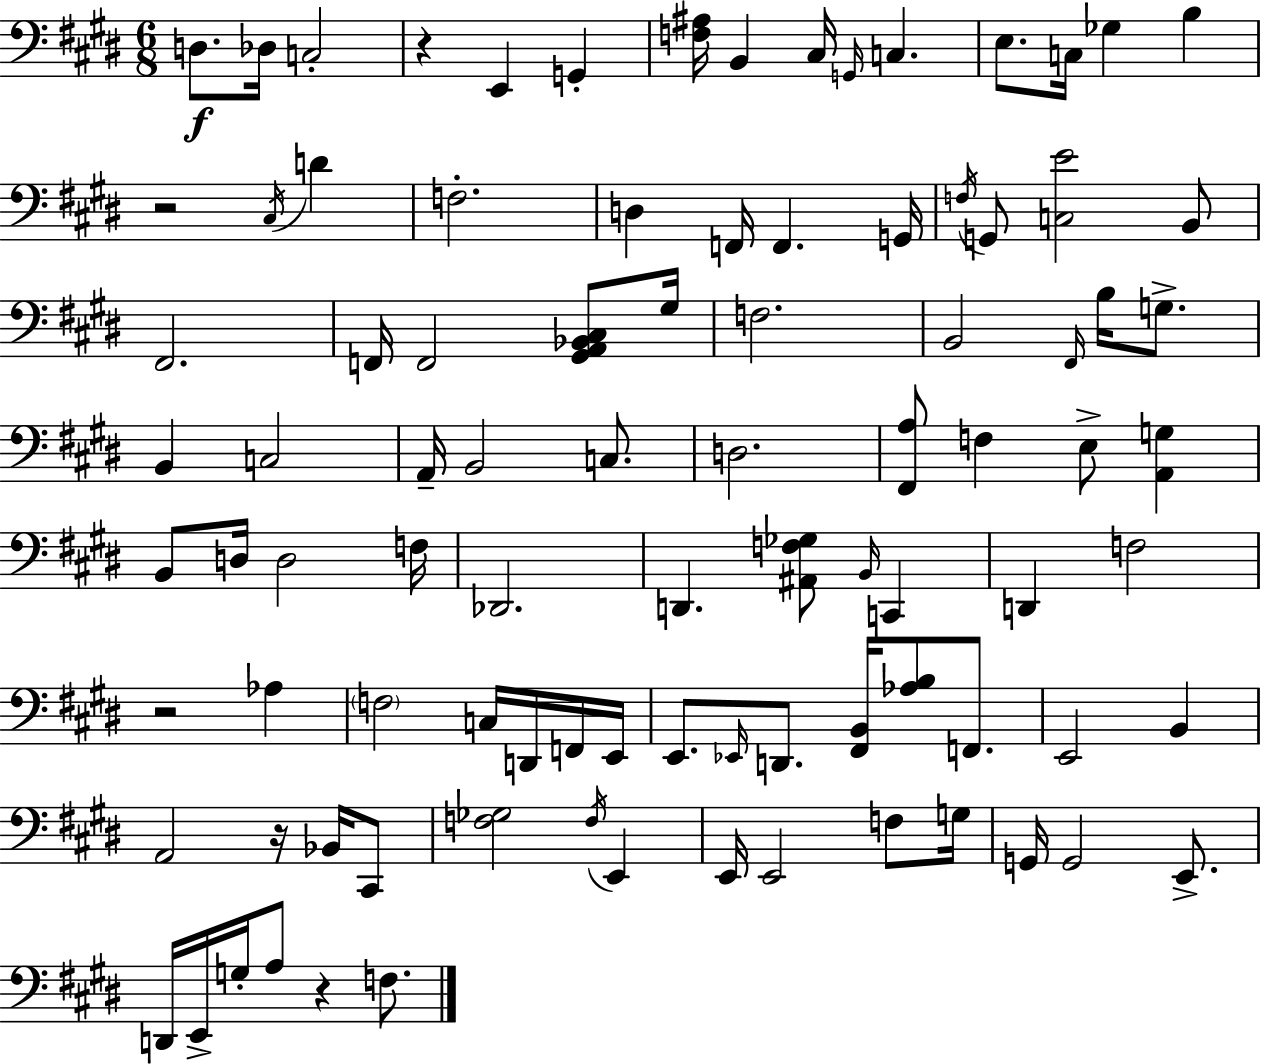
{
  \clef bass
  \numericTimeSignature
  \time 6/8
  \key e \major
  d8.\f des16 c2-. | r4 e,4 g,4-. | <f ais>16 b,4 cis16 \grace { g,16 } c4. | e8. c16 ges4 b4 | \break r2 \acciaccatura { cis16 } d'4 | f2.-. | d4 f,16 f,4. g,16 | \acciaccatura { f16 } g,8 <c e'>2 b,8 | \break fis,2. | f,16 f,2 <gis, a, bes, cis>8 gis16 | f2. | b,2 \grace { fis,16 } b16 g8.-> | \break b,4 c2 | a,16-- b,2 c8. | d2. | <fis, a>8 f4 e8-> <a, g>4 | \break b,8 d16 d2 f16 | des,2. | d,4. <ais, f ges>8 \grace { b,16 } c,4 | d,4 f2 | \break r2 aes4 | \parenthesize f2 c16 d,16 f,16 e,16 | e,8. \grace { ees,16 } d,8. <fis, b,>16 <aes b>8 f,8. | e,2 b,4 | \break a,2 r16 bes,16 cis,8 | <f ges>2 \acciaccatura { f16 } e,4 | e,16 e,2 f8 g16 | g,16 g,2 e,8.-> | \break d,16 e,16-> g16-. a8 r4 f8. | \bar "|."
}